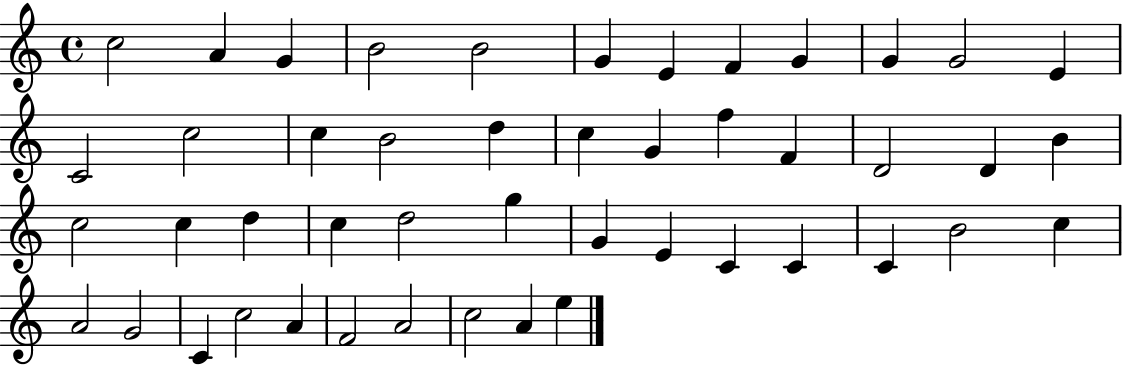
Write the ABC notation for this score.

X:1
T:
M:C
L:1/8
K:C
c4 A2 G2 | B4 B4 | G2 E2 F2 G2 | G2 G4 E2 |
C4 c4 | c2 B4 d2 | c2 G2 f2 F2 | D4 D2 B2 |
c4 c2 d2 | c2 d4 g2 | G2 E2 C2 C2 | C2 B4 c2 |
A4 G4 | C2 c4 A2 | F4 A4 | c4 A2 e2 |]